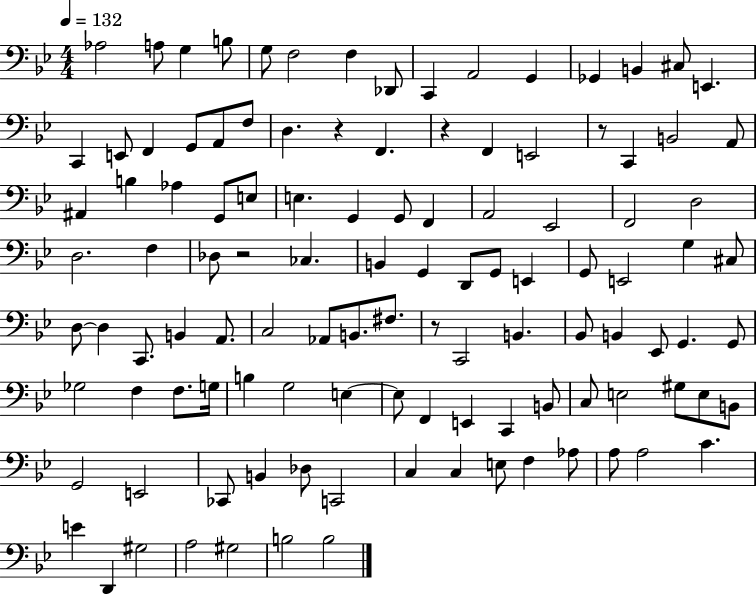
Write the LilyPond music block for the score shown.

{
  \clef bass
  \numericTimeSignature
  \time 4/4
  \key bes \major
  \tempo 4 = 132
  aes2 a8 g4 b8 | g8 f2 f4 des,8 | c,4 a,2 g,4 | ges,4 b,4 cis8 e,4. | \break c,4 e,8 f,4 g,8 a,8 f8 | d4. r4 f,4. | r4 f,4 e,2 | r8 c,4 b,2 a,8 | \break ais,4 b4 aes4 g,8 e8 | e4. g,4 g,8 f,4 | a,2 ees,2 | f,2 d2 | \break d2. f4 | des8 r2 ces4. | b,4 g,4 d,8 g,8 e,4 | g,8 e,2 g4 cis8 | \break d8~ d4 c,8. b,4 a,8. | c2 aes,8 b,8. fis8. | r8 c,2 b,4. | bes,8 b,4 ees,8 g,4. g,8 | \break ges2 f4 f8. g16 | b4 g2 e4~ | e8 f,4 e,4 c,4 b,8 | c8 e2 gis8 e8 b,8 | \break g,2 e,2 | ces,8 b,4 des8 c,2 | c4 c4 e8 f4 aes8 | a8 a2 c'4. | \break e'4 d,4 gis2 | a2 gis2 | b2 b2 | \bar "|."
}